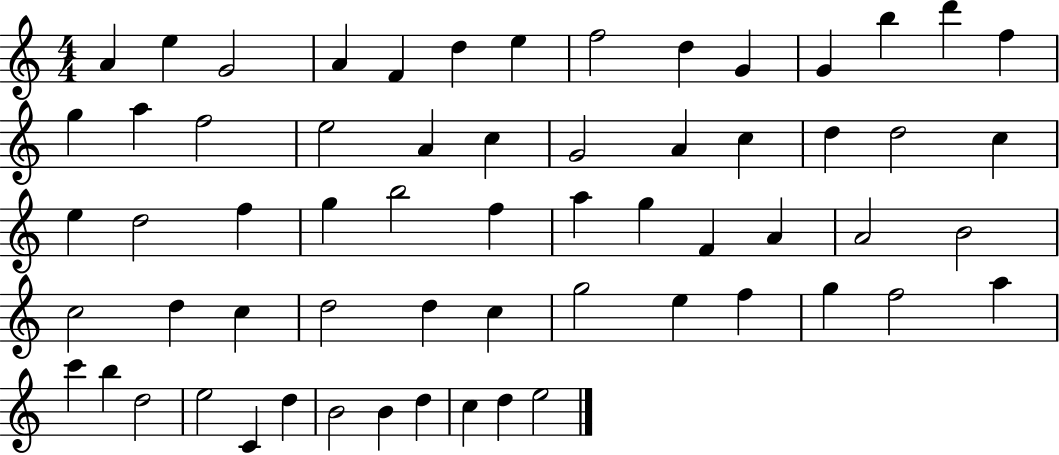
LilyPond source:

{
  \clef treble
  \numericTimeSignature
  \time 4/4
  \key c \major
  a'4 e''4 g'2 | a'4 f'4 d''4 e''4 | f''2 d''4 g'4 | g'4 b''4 d'''4 f''4 | \break g''4 a''4 f''2 | e''2 a'4 c''4 | g'2 a'4 c''4 | d''4 d''2 c''4 | \break e''4 d''2 f''4 | g''4 b''2 f''4 | a''4 g''4 f'4 a'4 | a'2 b'2 | \break c''2 d''4 c''4 | d''2 d''4 c''4 | g''2 e''4 f''4 | g''4 f''2 a''4 | \break c'''4 b''4 d''2 | e''2 c'4 d''4 | b'2 b'4 d''4 | c''4 d''4 e''2 | \break \bar "|."
}